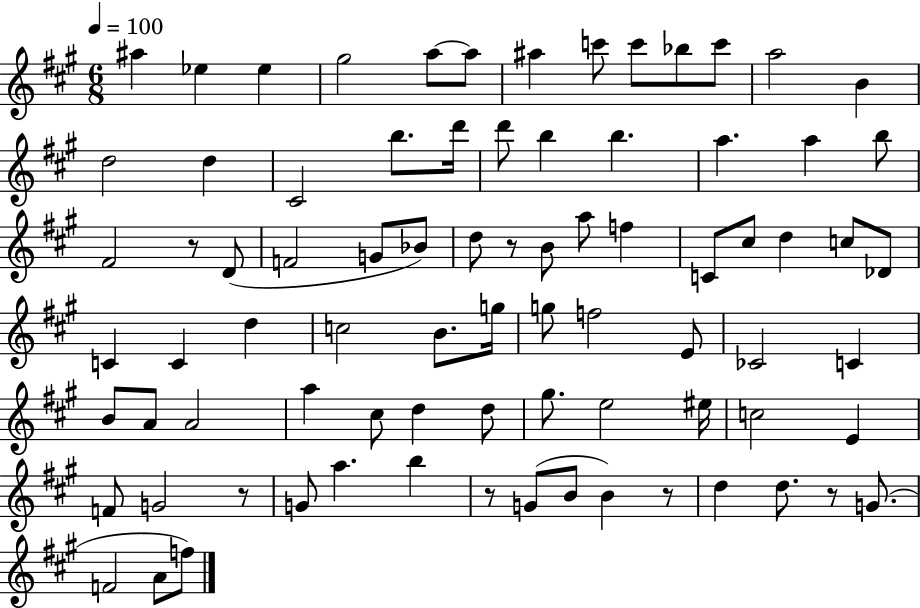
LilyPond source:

{
  \clef treble
  \numericTimeSignature
  \time 6/8
  \key a \major
  \tempo 4 = 100
  ais''4 ees''4 ees''4 | gis''2 a''8~ a''8 | ais''4 c'''8 c'''8 bes''8 c'''8 | a''2 b'4 | \break d''2 d''4 | cis'2 b''8. d'''16 | d'''8 b''4 b''4. | a''4. a''4 b''8 | \break fis'2 r8 d'8( | f'2 g'8 bes'8) | d''8 r8 b'8 a''8 f''4 | c'8 cis''8 d''4 c''8 des'8 | \break c'4 c'4 d''4 | c''2 b'8. g''16 | g''8 f''2 e'8 | ces'2 c'4 | \break b'8 a'8 a'2 | a''4 cis''8 d''4 d''8 | gis''8. e''2 eis''16 | c''2 e'4 | \break f'8 g'2 r8 | g'8 a''4. b''4 | r8 g'8( b'8 b'4) r8 | d''4 d''8. r8 g'8.( | \break f'2 a'8 f''8) | \bar "|."
}